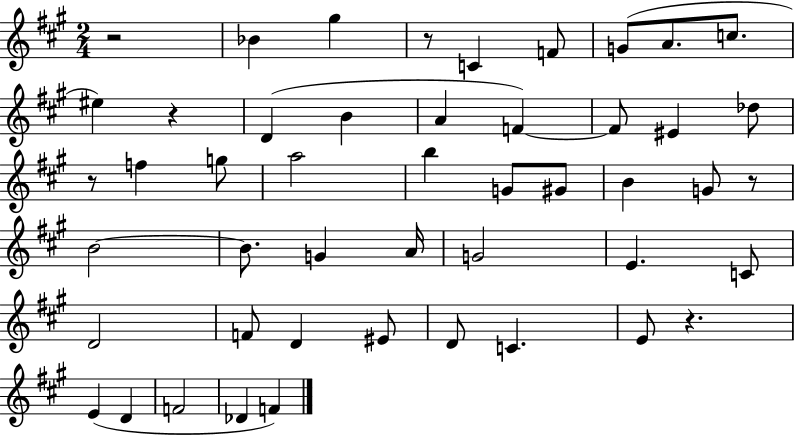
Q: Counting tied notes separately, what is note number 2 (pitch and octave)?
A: G#5